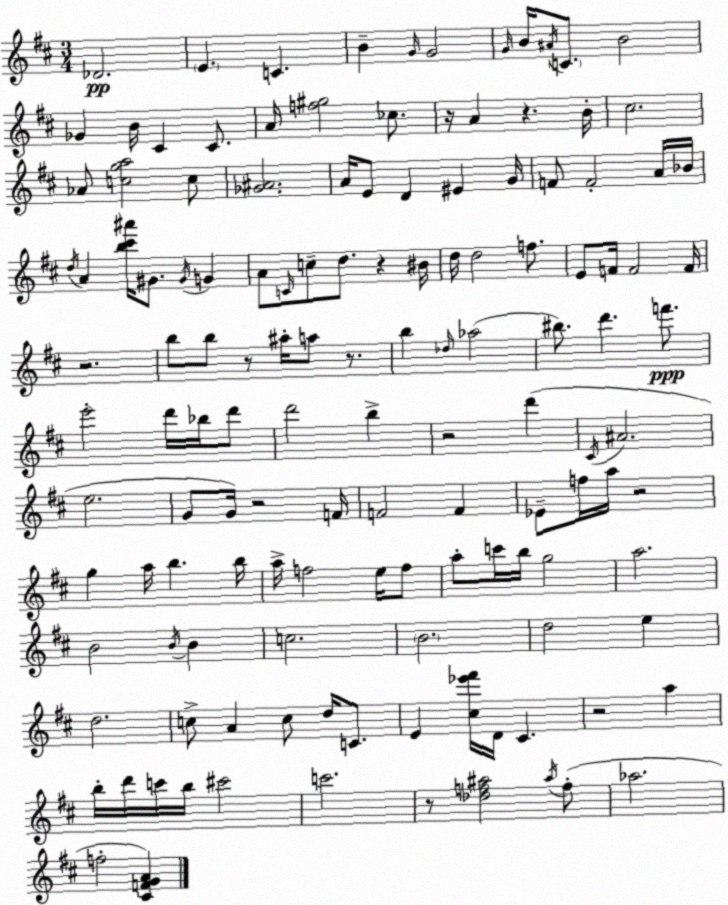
X:1
T:
M:3/4
L:1/8
K:D
!pp!_D6 | E3 =C3 | !tenuto!B2 {G/2} G4 | {G/2} B/2 {/^A/2} =C3/2 B4 |
_G2 B/2 C2 C3/2 | A/2 [=f^g]4 _c3/2 | z/2 A2 z3 .B/2 | c6 |
_A [=cg=a]4 =c | [_G^A]6 | A/2 E D2 ^E2 G/2 | =F .=F4 A/2 _B/2 |
{/d/2} A2 [bc'^a']/2 ^G3/2 {/^G/2} =G2 | A {=C/2} !tenuto!=c d3/2 z2 ^B/2 | d/2 d4 =f3/2 | E =F/2 =F4 =F/2 |
z6 | b b z .^a/2 =a z3/2 | b2 {_d/2} (_a4 | ^b3/2) d'3 !ppp!=f'3/2 |
.e'4 d'/2 _b/2 d' | d'4 !accent!b2 | z4 (d'2 | {/C/2} ^A6 |
e6 | G G/2) z4 =F/2 | =F4 =F2 | !tenuto!_E =f/2 a/2 z4 |
g2 a/2 b3 b/2 | !accent!a/2 =f4 e/2 =f | .a =c'/2 b/2 g4 | a6 |
B4 {/B/2} B2 | =c6 | B6 | d4 e2 |
d6 | !accent!=c A2 =c d/2 =C3/2 | E2 [c_e'f']/2 D/2 C3 | z4 a2 |
.b/2 d'/2 =c'/2 b/2 ^c'4 | =c'6 | z [_d=f^a]4 {/^a/2} (.=f | _a6 |
.=f4 [C=FGA]2) |]